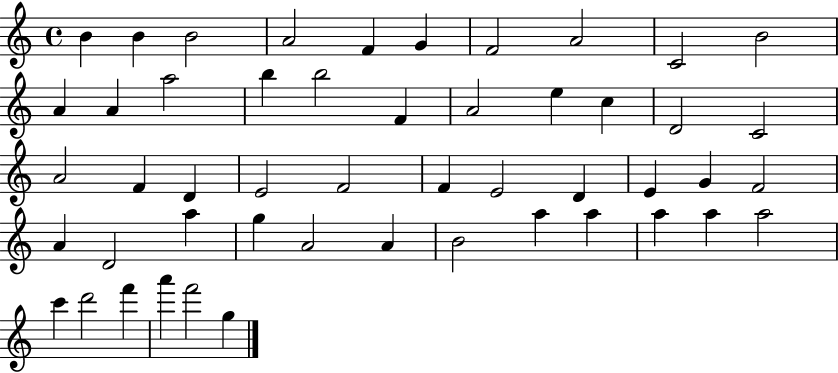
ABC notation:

X:1
T:
M:C
L:1/8
K:C
B2 B2 B4 | A4 F2 G2 | F4 A4 | C4 B4 |
A2 A2 a4 | b2 b4 F2 | A4 e2 c2 | D4 C4 |
A4 F2 D2 | E4 F4 | F2 E4 D2 | E2 G2 F4 |
A2 D4 a2 | g2 A4 A2 | B4 a2 a2 | a2 a2 a4 |
c'2 d'4 f'2 | a'2 f'4 g2 |]